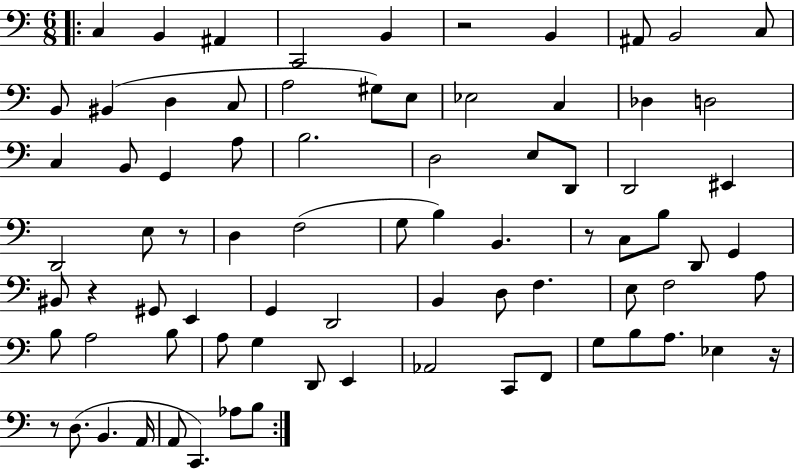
X:1
T:
M:6/8
L:1/8
K:C clef=bass
|: C,2 B,,2 ^A,,2 | C,,4 B,,2 | z4 B,,2 | ^A,, B,,4 C, |
B,, (^B,,2 D,2 C, | A,4 ^G,) E, | _E,4 C,2 | _D,2 =D,4 |
C,2 B,, G,,2 A, | B,6 | D,4 E, D,, | D,,4 ^E,,2 |
D,,4 E, z | D,2 (F,4 | G, B,2) B,,3 | z C, B, D,, G,,2 |
^B,, z2 ^G,, E,,2 | G,,2 D,,4 | B,,2 D, F,3 | E, F,4 A, |
B, A,4 B, | A, G,2 D,, E,,2 | _A,,4 C,, F,, | G, B, A,3/2 _E,2 z/2 |
z (D,3/2 B,,3 A,,/2 | A,, C,,3) _A, B, :|